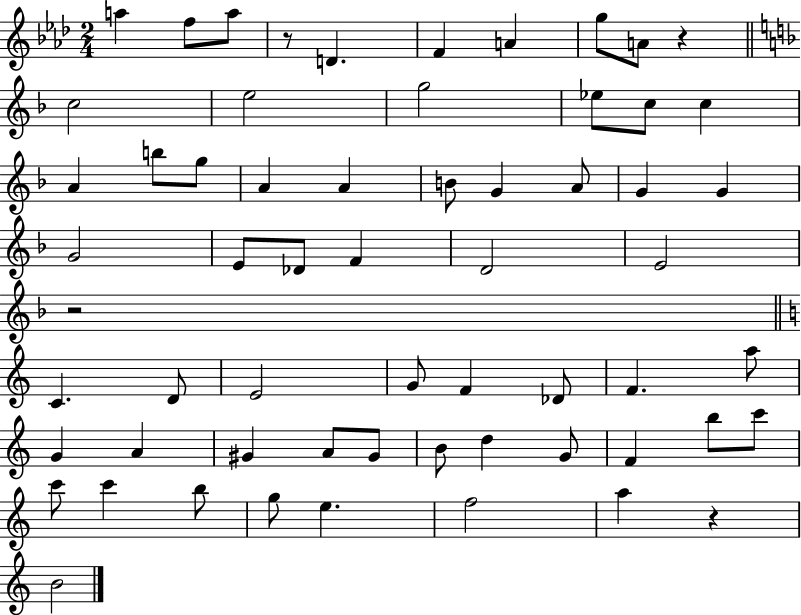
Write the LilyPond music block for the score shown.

{
  \clef treble
  \numericTimeSignature
  \time 2/4
  \key aes \major
  a''4 f''8 a''8 | r8 d'4. | f'4 a'4 | g''8 a'8 r4 | \break \bar "||" \break \key f \major c''2 | e''2 | g''2 | ees''8 c''8 c''4 | \break a'4 b''8 g''8 | a'4 a'4 | b'8 g'4 a'8 | g'4 g'4 | \break g'2 | e'8 des'8 f'4 | d'2 | e'2 | \break r2 | \bar "||" \break \key a \minor c'4. d'8 | e'2 | g'8 f'4 des'8 | f'4. a''8 | \break g'4 a'4 | gis'4 a'8 gis'8 | b'8 d''4 g'8 | f'4 b''8 c'''8 | \break c'''8 c'''4 b''8 | g''8 e''4. | f''2 | a''4 r4 | \break b'2 | \bar "|."
}